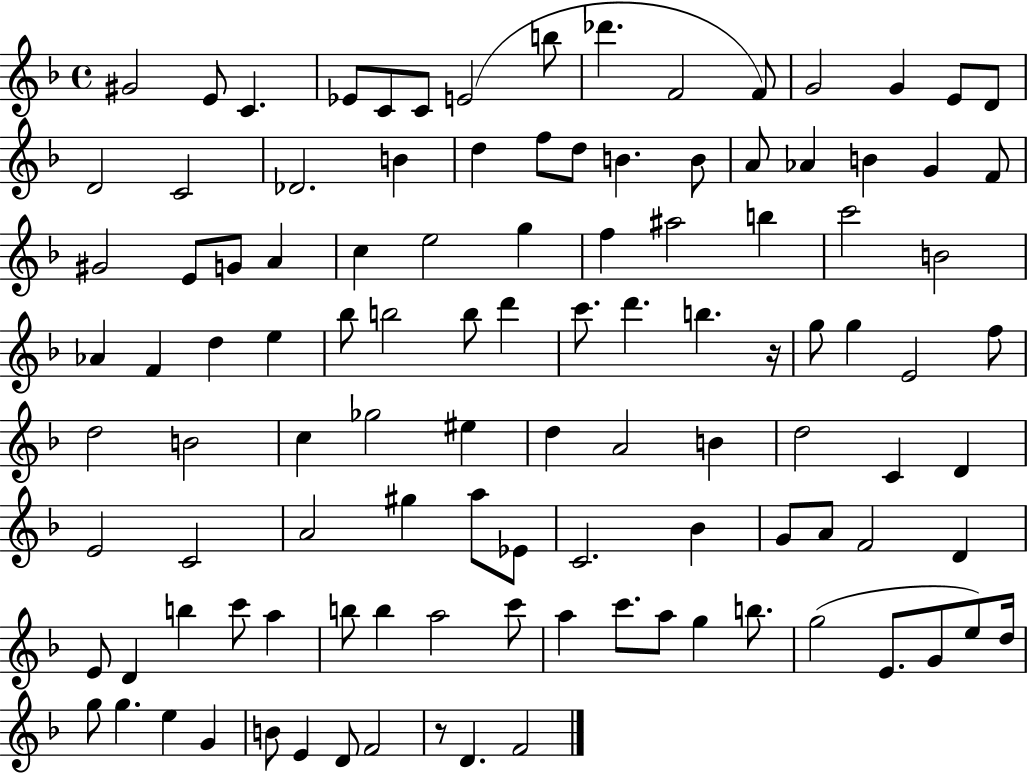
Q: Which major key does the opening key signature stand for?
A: F major